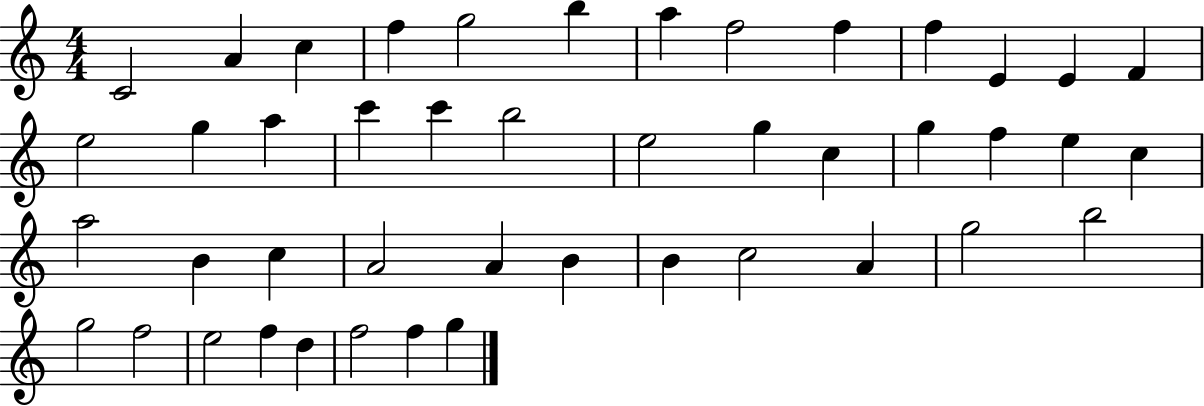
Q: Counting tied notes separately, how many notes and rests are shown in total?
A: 45